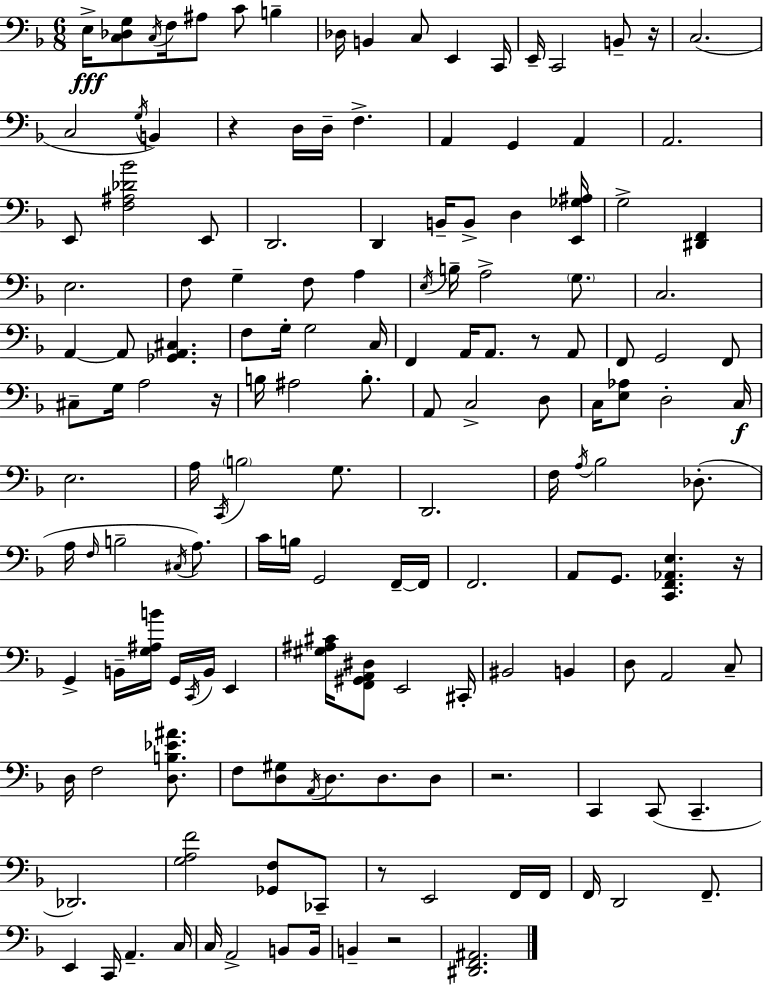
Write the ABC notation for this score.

X:1
T:
M:6/8
L:1/8
K:F clef=bass
!fff!!accent!E,/2 [C,_D,G,] {/C,/2} F,/2 ^A, C !tenuto!=B,2 | _D,/2 =B,,2 C, E,,2 C,,/2 | !tenuto!E,,/2 C,,4 !tenuto!=B,, z/2 | (C,6 |
C,4 {/G,/2} =B,,2) | z2 D,/2 !tenuto!D,/2 !accent!F,3 | A,,2 G,,2 A,,2 | A,,6 |
E,, [F,^A,_DB]4 E,, | D,,6 | D,,2 !tenuto!=B,,/2 !accent!=B,, D,2 [E,,_G,^A,]/2 | !accent!G,4 [^D,,F,,]2 |
E,6 | F, !tenuto!G,2 F, A,2 | {/E,/2} !tenuto!=B,/2 !accent!A,4 G,3/2 | C,6 |
A,,2- A,, [_G,,A,,^C,]3 | F, .G,/2 G,4 C,/2 | F,,2 A,,/2 A,,3/2 z A,, | F,, G,,4 F,, |
!tenuto!^C, G,/2 A,4 z/2 | =B,/2 ^A,4 .=B,3/2 | A,, !accent!C,4 D, | C,/2 [E,_A,] .D,4 !f!C,/2 |
E,6 | A,/2 {/C,,/2} =B,4 G,3/2 | D,,6 | F,/2 {/A,/2} B,4 (._D,3/2 |
A,/2 {F,/2} !tenuto!=B,4 {/^C,/2} A,3/2) | C/2 =B,/2 G,,4 !tenuto!F,,/2- F,,/2 | F,,6 | A,, G,,3/2 [C,,F,,_A,,E,]3 z/2 |
!accent!G,,2 !tenuto!=B,,/2 [G,^A,=B]/2 G,,/2 {/C,,/2} =B,,/2 E,,2 | [^G,^A,^C]/2 [F,,^G,,=A,,^D,] E,,4 .^C,,/2 | ^B,,4 =B,,2 | D, A,,4 !tenuto!C, |
D,/2 F,4 [D,=B,_E^A]3/2 | F, [D,^G,] {/A,,/2} D,3/2 D,3/2 D, | z6 | C,,2 (C,, !tenuto!C,,3 |
_D,,6) | [G,A,F]4 [_G,,F,] !tenuto!_C,, | z E,,4 F,,/2 F,,/2 | F,,/2 D,,4 !tenuto!F,,3/2 |
E,,2 C,,/2 !tenuto!A,,3 C,/2 | C,/2 !accent!A,,4 =B,, =B,,/2 | !tenuto!=B,,2 z4 | [^D,,F,,^A,,]6 |]